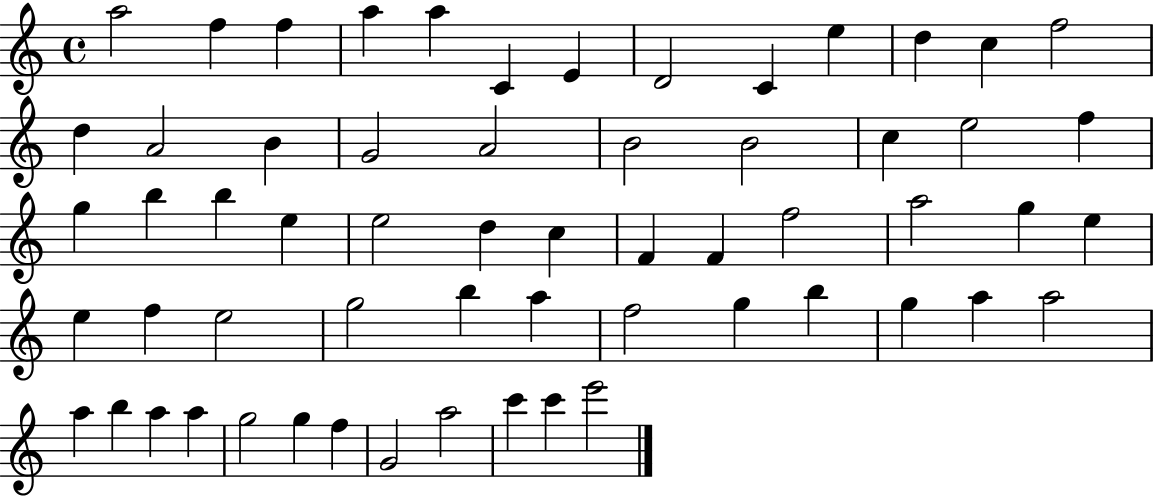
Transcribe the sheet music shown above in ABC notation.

X:1
T:
M:C
L:1/8
K:C
a4 f2 f2 | a2 a2 C2 E2 | D4 C2 e2 | d2 c2 f4 |
d2 A4 B2 | G4 A4 | B4 B4 | c2 e4 f2 |
g2 b2 b2 e2 | e4 d2 c2 | F2 F2 f4 | a4 g2 e2 |
e2 f2 e4 | g4 b2 a2 | f4 g2 b2 | g2 a2 a4 |
a2 b2 a2 a2 | g4 g2 f2 | G4 a4 | c'2 c'2 e'4 |]